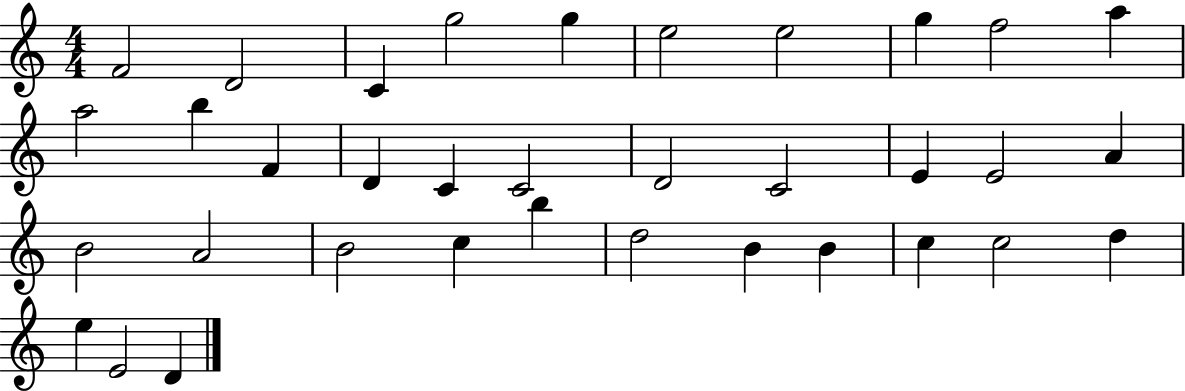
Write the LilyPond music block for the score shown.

{
  \clef treble
  \numericTimeSignature
  \time 4/4
  \key c \major
  f'2 d'2 | c'4 g''2 g''4 | e''2 e''2 | g''4 f''2 a''4 | \break a''2 b''4 f'4 | d'4 c'4 c'2 | d'2 c'2 | e'4 e'2 a'4 | \break b'2 a'2 | b'2 c''4 b''4 | d''2 b'4 b'4 | c''4 c''2 d''4 | \break e''4 e'2 d'4 | \bar "|."
}